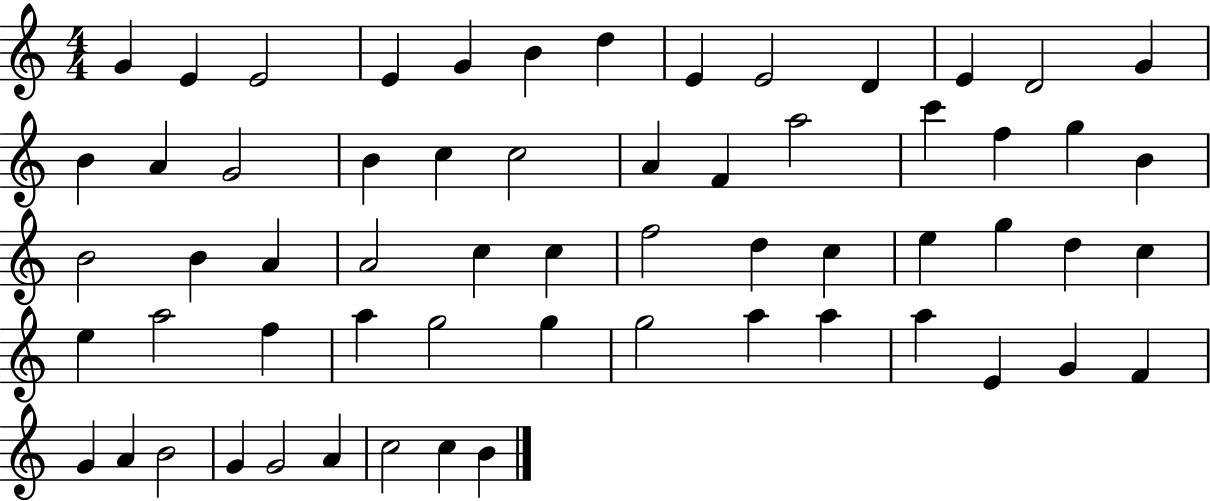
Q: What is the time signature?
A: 4/4